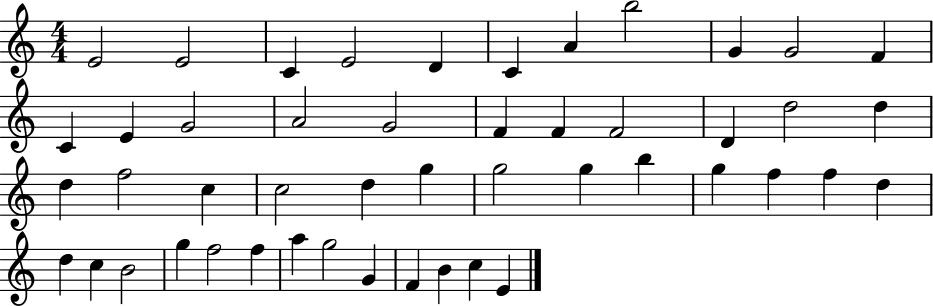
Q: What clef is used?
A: treble